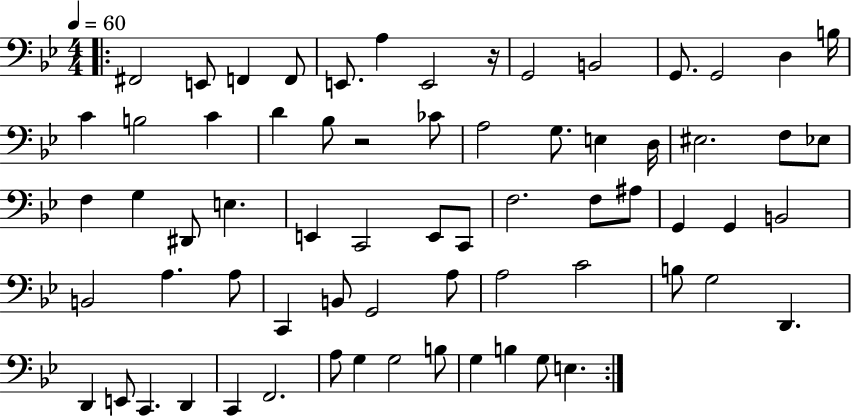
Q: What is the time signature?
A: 4/4